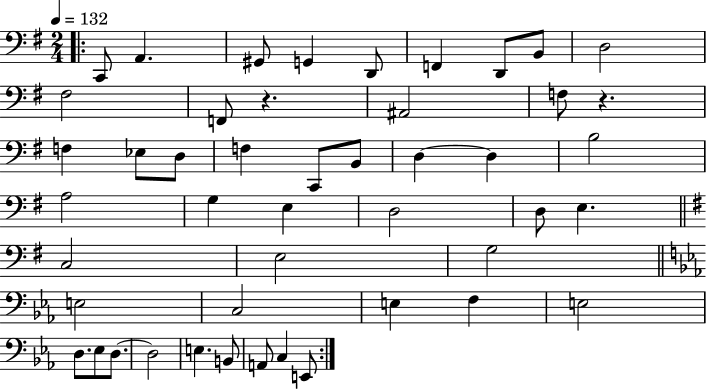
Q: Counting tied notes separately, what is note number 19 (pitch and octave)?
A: B2